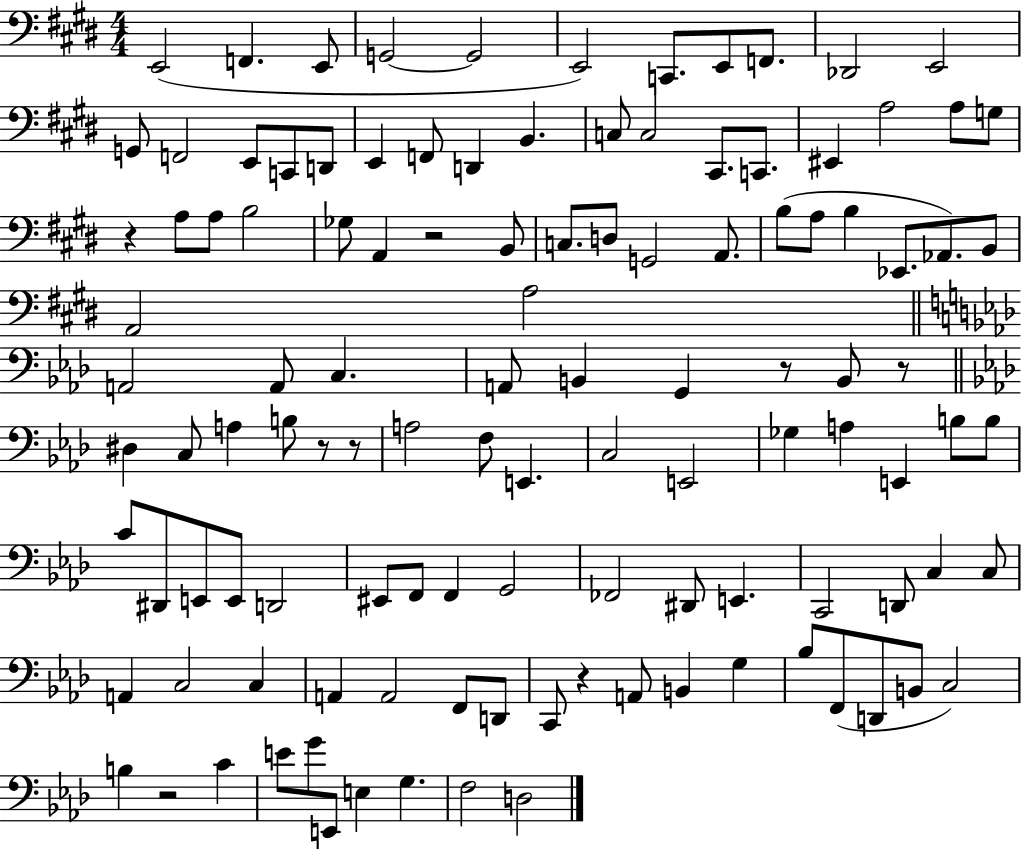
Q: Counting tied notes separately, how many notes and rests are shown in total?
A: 116